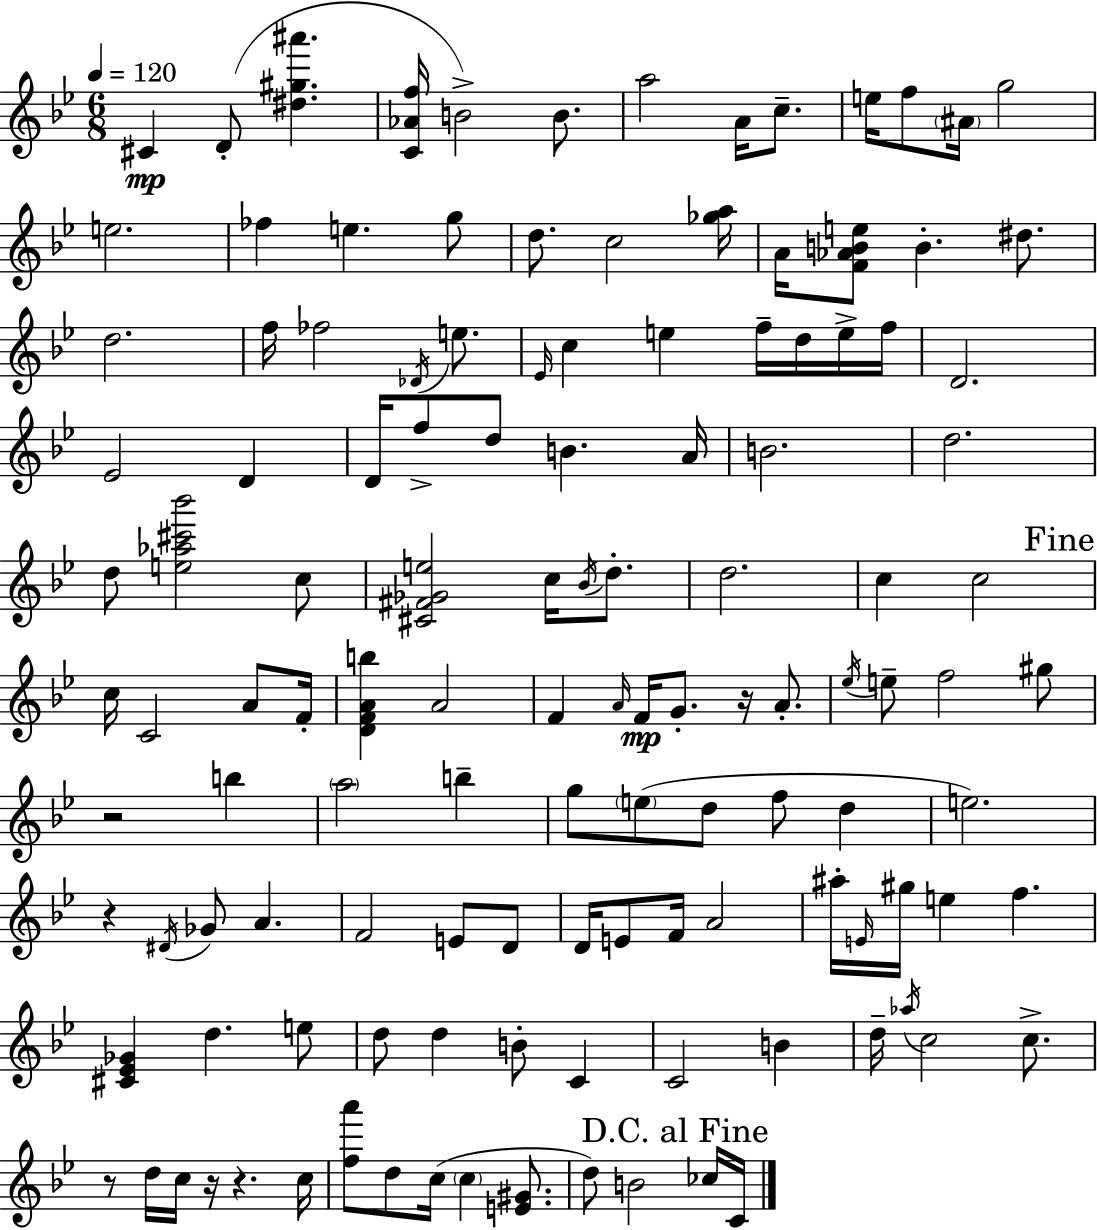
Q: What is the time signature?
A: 6/8